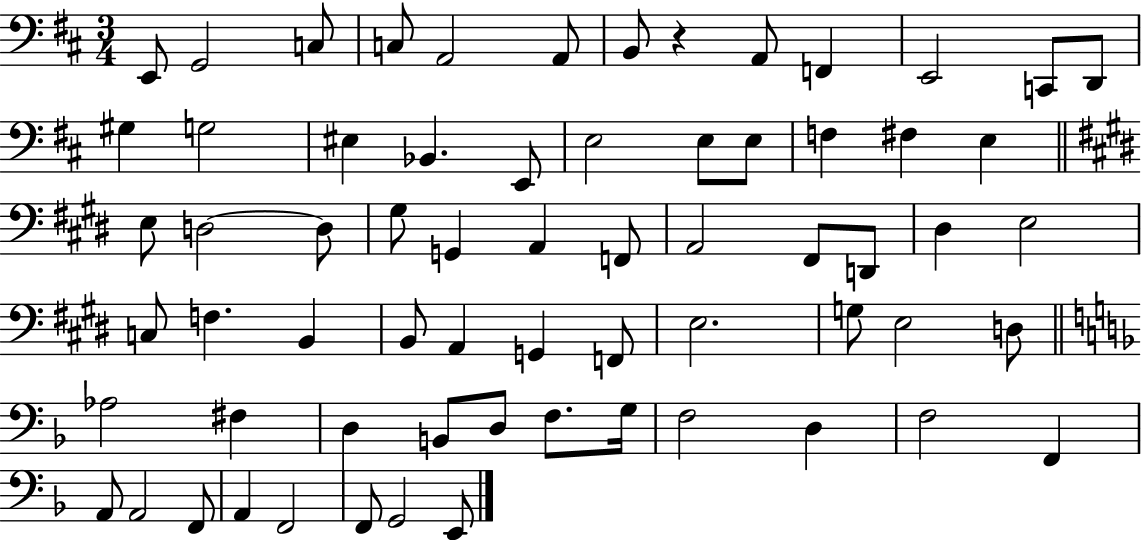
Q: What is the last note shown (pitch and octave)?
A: E2